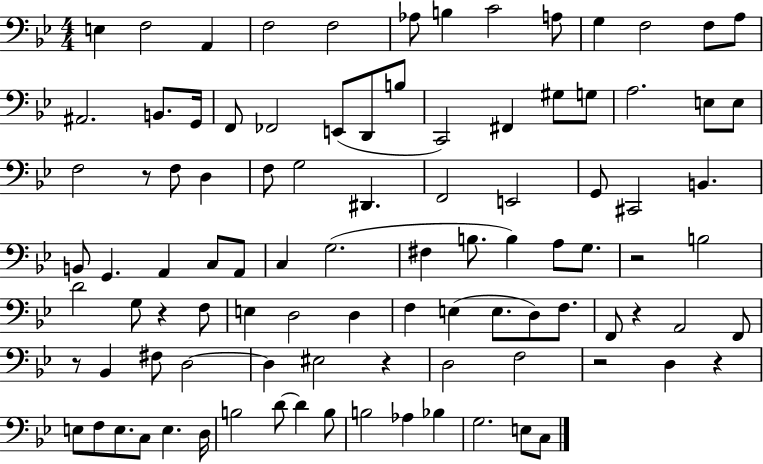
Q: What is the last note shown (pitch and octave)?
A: C3